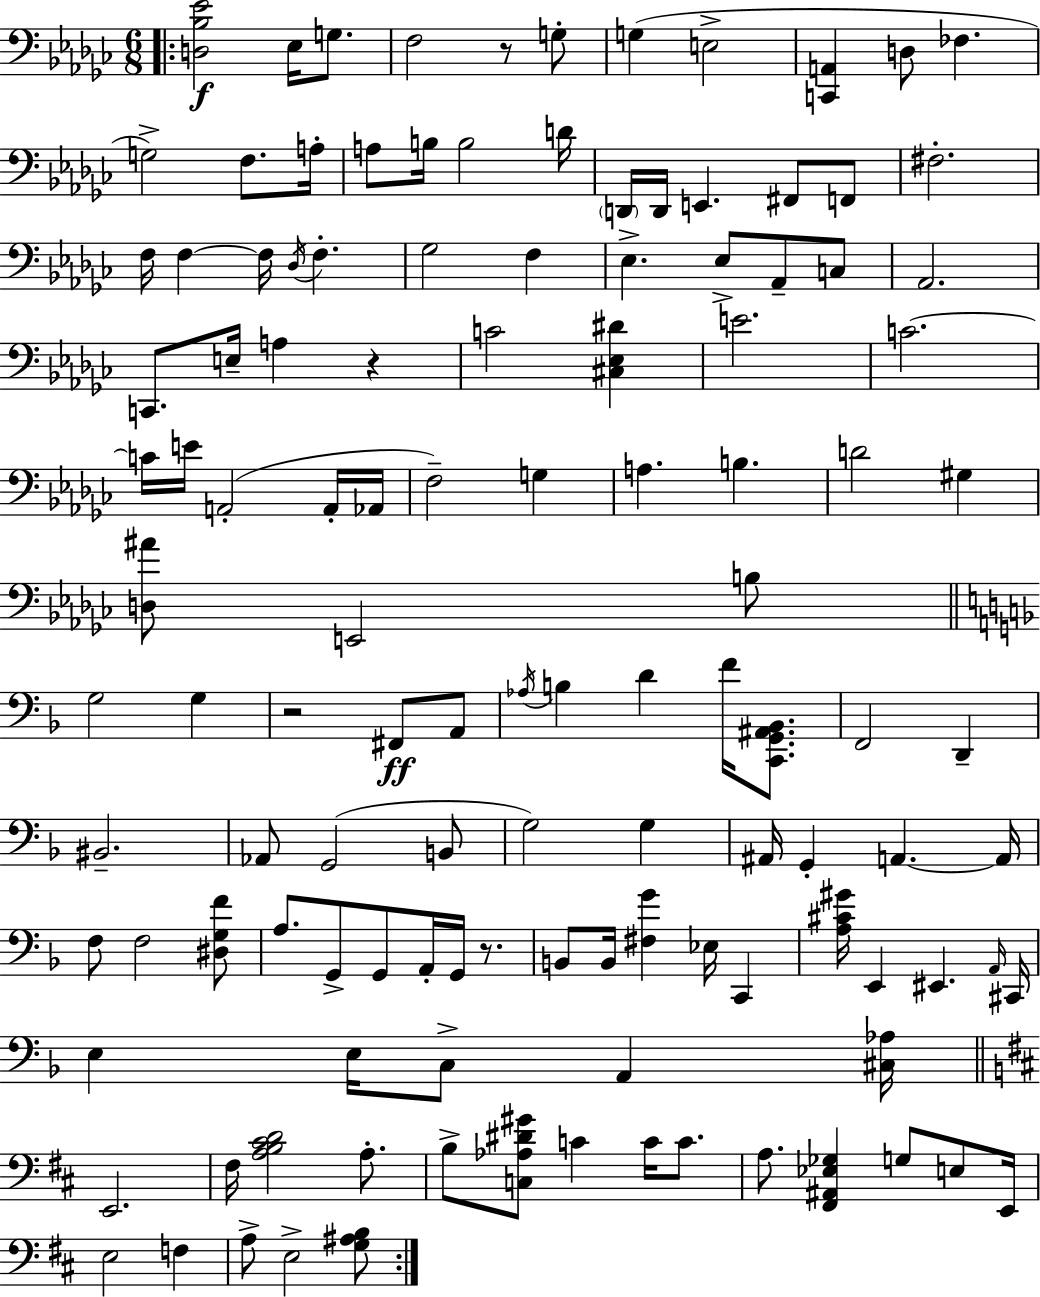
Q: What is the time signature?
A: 6/8